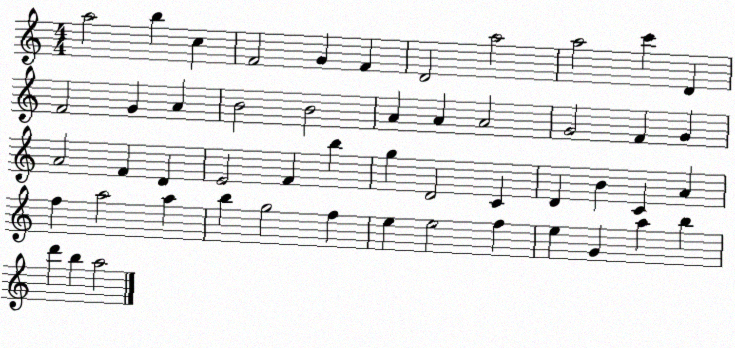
X:1
T:
M:4/4
L:1/8
K:C
a4 b2 c2 | F4 G2 F2 | D4 a4 | a4 c'2 D2 |
F4 G2 A2 | B4 B4 | A2 A2 A4 | G4 F2 G2 |
A4 F2 D2 | E4 F2 b2 | g2 D4 C2 | D2 B2 C2 A2 |
f2 a4 a2 | b2 g4 f2 | e2 e4 f2 | e2 G2 a2 b2 |
d'2 b2 a4 |]